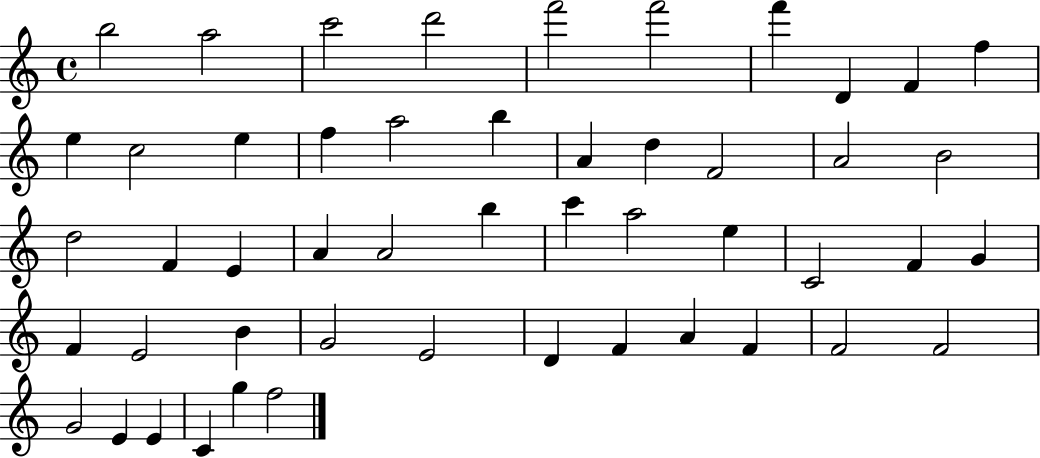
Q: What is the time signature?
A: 4/4